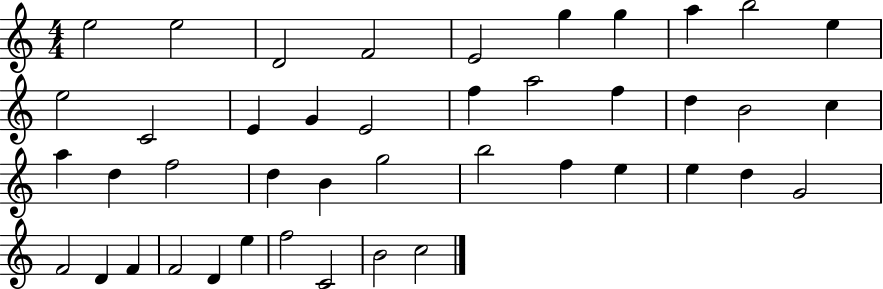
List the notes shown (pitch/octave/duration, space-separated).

E5/h E5/h D4/h F4/h E4/h G5/q G5/q A5/q B5/h E5/q E5/h C4/h E4/q G4/q E4/h F5/q A5/h F5/q D5/q B4/h C5/q A5/q D5/q F5/h D5/q B4/q G5/h B5/h F5/q E5/q E5/q D5/q G4/h F4/h D4/q F4/q F4/h D4/q E5/q F5/h C4/h B4/h C5/h